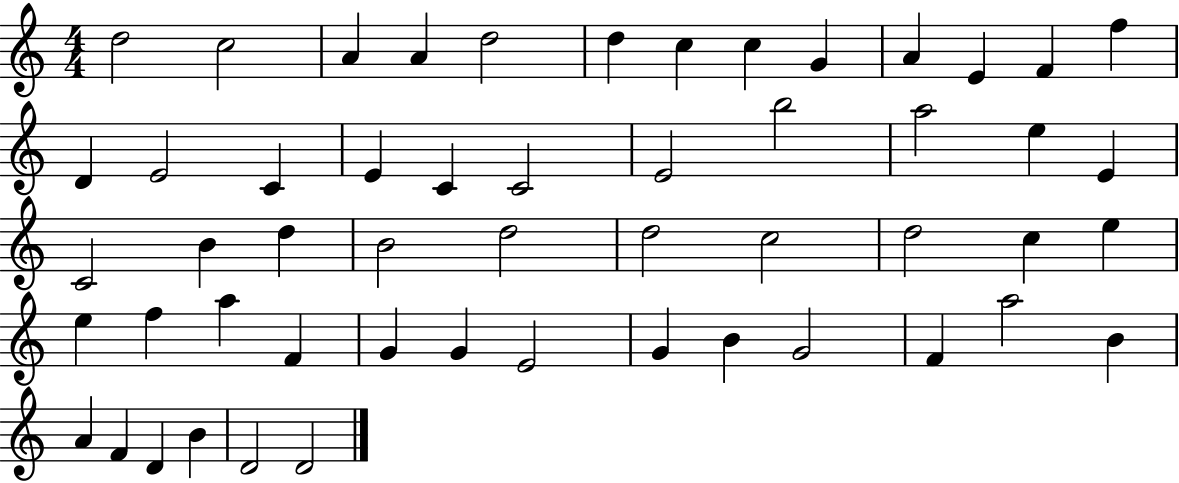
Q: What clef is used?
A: treble